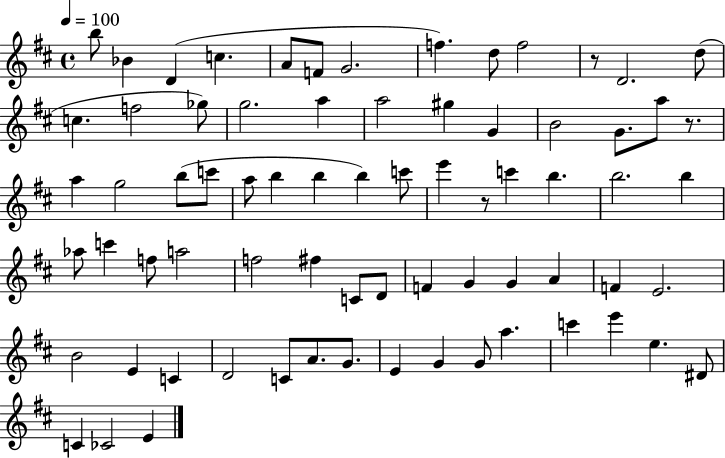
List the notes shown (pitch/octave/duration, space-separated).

B5/e Bb4/q D4/q C5/q. A4/e F4/e G4/h. F5/q. D5/e F5/h R/e D4/h. D5/e C5/q. F5/h Gb5/e G5/h. A5/q A5/h G#5/q G4/q B4/h G4/e. A5/e R/e. A5/q G5/h B5/e C6/e A5/e B5/q B5/q B5/q C6/e E6/q R/e C6/q B5/q. B5/h. B5/q Ab5/e C6/q F5/e A5/h F5/h F#5/q C4/e D4/e F4/q G4/q G4/q A4/q F4/q E4/h. B4/h E4/q C4/q D4/h C4/e A4/e. G4/e. E4/q G4/q G4/e A5/q. C6/q E6/q E5/q. D#4/e C4/q Cb4/h E4/q